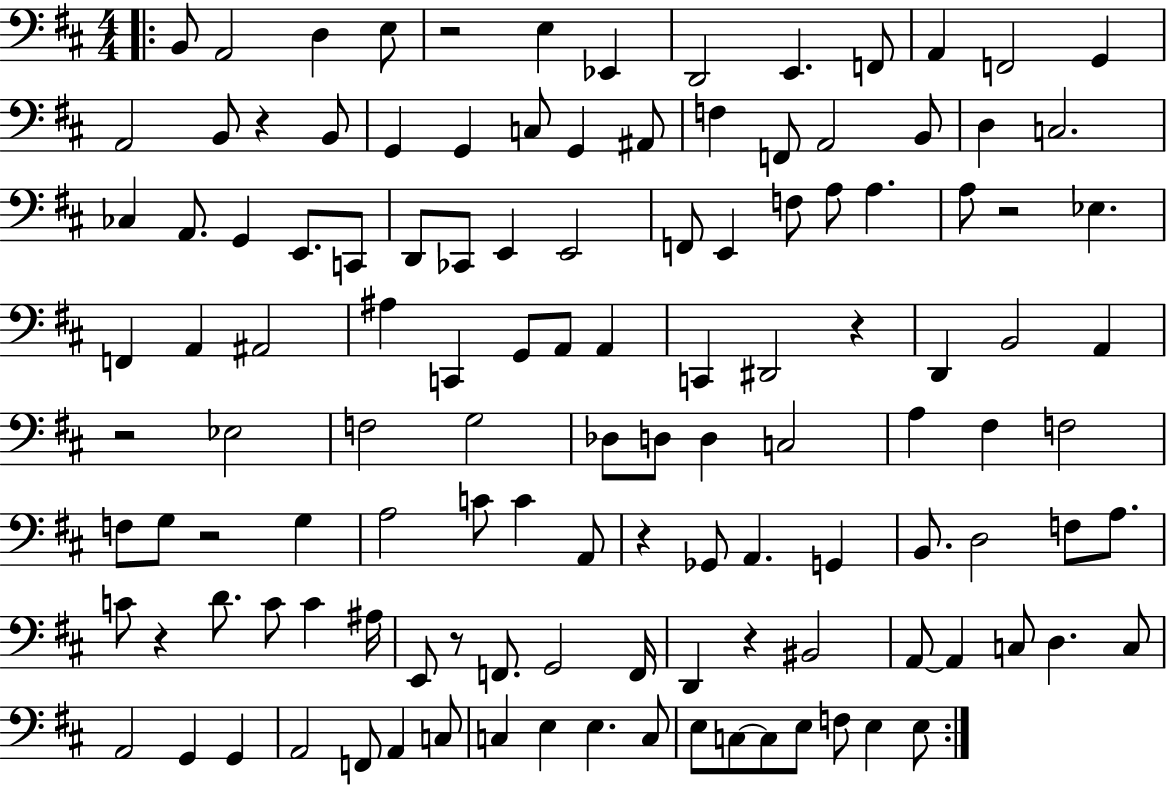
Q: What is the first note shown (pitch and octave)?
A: B2